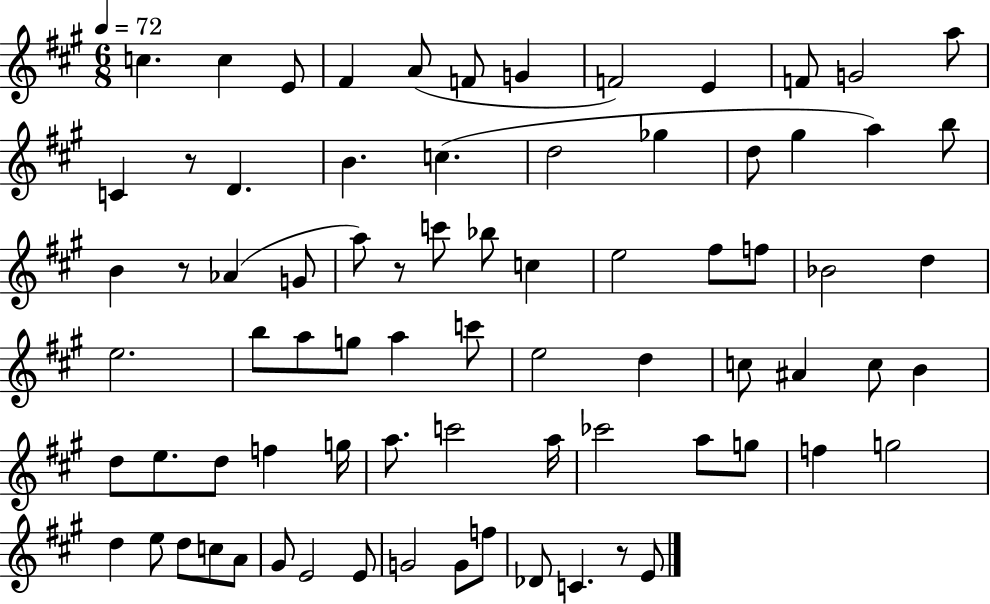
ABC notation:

X:1
T:
M:6/8
L:1/8
Q:1/4=72
K:A
=c3 =c2 E | F2 (A =F =G2 | =F4) E2 | =F =G4 a |
=C2 z D3 | B3 (=c3 | d4 _g2 | d g2 a2) b |
B2 z (_A2 =G | a) z =c' _b =c2 | e4 f =f | _B4 d2 |
e6 | b a =g a2 =c' | e4 d2 | =c ^A2 =c B2 |
d e3/2 d =f2 =g/2 | a3/2 =c'4 a/2 | _c'4 a =g | =f2 =g4 |
d2 e d =c A | G E4 E | =G4 =G =f | _D =C3 z E |]